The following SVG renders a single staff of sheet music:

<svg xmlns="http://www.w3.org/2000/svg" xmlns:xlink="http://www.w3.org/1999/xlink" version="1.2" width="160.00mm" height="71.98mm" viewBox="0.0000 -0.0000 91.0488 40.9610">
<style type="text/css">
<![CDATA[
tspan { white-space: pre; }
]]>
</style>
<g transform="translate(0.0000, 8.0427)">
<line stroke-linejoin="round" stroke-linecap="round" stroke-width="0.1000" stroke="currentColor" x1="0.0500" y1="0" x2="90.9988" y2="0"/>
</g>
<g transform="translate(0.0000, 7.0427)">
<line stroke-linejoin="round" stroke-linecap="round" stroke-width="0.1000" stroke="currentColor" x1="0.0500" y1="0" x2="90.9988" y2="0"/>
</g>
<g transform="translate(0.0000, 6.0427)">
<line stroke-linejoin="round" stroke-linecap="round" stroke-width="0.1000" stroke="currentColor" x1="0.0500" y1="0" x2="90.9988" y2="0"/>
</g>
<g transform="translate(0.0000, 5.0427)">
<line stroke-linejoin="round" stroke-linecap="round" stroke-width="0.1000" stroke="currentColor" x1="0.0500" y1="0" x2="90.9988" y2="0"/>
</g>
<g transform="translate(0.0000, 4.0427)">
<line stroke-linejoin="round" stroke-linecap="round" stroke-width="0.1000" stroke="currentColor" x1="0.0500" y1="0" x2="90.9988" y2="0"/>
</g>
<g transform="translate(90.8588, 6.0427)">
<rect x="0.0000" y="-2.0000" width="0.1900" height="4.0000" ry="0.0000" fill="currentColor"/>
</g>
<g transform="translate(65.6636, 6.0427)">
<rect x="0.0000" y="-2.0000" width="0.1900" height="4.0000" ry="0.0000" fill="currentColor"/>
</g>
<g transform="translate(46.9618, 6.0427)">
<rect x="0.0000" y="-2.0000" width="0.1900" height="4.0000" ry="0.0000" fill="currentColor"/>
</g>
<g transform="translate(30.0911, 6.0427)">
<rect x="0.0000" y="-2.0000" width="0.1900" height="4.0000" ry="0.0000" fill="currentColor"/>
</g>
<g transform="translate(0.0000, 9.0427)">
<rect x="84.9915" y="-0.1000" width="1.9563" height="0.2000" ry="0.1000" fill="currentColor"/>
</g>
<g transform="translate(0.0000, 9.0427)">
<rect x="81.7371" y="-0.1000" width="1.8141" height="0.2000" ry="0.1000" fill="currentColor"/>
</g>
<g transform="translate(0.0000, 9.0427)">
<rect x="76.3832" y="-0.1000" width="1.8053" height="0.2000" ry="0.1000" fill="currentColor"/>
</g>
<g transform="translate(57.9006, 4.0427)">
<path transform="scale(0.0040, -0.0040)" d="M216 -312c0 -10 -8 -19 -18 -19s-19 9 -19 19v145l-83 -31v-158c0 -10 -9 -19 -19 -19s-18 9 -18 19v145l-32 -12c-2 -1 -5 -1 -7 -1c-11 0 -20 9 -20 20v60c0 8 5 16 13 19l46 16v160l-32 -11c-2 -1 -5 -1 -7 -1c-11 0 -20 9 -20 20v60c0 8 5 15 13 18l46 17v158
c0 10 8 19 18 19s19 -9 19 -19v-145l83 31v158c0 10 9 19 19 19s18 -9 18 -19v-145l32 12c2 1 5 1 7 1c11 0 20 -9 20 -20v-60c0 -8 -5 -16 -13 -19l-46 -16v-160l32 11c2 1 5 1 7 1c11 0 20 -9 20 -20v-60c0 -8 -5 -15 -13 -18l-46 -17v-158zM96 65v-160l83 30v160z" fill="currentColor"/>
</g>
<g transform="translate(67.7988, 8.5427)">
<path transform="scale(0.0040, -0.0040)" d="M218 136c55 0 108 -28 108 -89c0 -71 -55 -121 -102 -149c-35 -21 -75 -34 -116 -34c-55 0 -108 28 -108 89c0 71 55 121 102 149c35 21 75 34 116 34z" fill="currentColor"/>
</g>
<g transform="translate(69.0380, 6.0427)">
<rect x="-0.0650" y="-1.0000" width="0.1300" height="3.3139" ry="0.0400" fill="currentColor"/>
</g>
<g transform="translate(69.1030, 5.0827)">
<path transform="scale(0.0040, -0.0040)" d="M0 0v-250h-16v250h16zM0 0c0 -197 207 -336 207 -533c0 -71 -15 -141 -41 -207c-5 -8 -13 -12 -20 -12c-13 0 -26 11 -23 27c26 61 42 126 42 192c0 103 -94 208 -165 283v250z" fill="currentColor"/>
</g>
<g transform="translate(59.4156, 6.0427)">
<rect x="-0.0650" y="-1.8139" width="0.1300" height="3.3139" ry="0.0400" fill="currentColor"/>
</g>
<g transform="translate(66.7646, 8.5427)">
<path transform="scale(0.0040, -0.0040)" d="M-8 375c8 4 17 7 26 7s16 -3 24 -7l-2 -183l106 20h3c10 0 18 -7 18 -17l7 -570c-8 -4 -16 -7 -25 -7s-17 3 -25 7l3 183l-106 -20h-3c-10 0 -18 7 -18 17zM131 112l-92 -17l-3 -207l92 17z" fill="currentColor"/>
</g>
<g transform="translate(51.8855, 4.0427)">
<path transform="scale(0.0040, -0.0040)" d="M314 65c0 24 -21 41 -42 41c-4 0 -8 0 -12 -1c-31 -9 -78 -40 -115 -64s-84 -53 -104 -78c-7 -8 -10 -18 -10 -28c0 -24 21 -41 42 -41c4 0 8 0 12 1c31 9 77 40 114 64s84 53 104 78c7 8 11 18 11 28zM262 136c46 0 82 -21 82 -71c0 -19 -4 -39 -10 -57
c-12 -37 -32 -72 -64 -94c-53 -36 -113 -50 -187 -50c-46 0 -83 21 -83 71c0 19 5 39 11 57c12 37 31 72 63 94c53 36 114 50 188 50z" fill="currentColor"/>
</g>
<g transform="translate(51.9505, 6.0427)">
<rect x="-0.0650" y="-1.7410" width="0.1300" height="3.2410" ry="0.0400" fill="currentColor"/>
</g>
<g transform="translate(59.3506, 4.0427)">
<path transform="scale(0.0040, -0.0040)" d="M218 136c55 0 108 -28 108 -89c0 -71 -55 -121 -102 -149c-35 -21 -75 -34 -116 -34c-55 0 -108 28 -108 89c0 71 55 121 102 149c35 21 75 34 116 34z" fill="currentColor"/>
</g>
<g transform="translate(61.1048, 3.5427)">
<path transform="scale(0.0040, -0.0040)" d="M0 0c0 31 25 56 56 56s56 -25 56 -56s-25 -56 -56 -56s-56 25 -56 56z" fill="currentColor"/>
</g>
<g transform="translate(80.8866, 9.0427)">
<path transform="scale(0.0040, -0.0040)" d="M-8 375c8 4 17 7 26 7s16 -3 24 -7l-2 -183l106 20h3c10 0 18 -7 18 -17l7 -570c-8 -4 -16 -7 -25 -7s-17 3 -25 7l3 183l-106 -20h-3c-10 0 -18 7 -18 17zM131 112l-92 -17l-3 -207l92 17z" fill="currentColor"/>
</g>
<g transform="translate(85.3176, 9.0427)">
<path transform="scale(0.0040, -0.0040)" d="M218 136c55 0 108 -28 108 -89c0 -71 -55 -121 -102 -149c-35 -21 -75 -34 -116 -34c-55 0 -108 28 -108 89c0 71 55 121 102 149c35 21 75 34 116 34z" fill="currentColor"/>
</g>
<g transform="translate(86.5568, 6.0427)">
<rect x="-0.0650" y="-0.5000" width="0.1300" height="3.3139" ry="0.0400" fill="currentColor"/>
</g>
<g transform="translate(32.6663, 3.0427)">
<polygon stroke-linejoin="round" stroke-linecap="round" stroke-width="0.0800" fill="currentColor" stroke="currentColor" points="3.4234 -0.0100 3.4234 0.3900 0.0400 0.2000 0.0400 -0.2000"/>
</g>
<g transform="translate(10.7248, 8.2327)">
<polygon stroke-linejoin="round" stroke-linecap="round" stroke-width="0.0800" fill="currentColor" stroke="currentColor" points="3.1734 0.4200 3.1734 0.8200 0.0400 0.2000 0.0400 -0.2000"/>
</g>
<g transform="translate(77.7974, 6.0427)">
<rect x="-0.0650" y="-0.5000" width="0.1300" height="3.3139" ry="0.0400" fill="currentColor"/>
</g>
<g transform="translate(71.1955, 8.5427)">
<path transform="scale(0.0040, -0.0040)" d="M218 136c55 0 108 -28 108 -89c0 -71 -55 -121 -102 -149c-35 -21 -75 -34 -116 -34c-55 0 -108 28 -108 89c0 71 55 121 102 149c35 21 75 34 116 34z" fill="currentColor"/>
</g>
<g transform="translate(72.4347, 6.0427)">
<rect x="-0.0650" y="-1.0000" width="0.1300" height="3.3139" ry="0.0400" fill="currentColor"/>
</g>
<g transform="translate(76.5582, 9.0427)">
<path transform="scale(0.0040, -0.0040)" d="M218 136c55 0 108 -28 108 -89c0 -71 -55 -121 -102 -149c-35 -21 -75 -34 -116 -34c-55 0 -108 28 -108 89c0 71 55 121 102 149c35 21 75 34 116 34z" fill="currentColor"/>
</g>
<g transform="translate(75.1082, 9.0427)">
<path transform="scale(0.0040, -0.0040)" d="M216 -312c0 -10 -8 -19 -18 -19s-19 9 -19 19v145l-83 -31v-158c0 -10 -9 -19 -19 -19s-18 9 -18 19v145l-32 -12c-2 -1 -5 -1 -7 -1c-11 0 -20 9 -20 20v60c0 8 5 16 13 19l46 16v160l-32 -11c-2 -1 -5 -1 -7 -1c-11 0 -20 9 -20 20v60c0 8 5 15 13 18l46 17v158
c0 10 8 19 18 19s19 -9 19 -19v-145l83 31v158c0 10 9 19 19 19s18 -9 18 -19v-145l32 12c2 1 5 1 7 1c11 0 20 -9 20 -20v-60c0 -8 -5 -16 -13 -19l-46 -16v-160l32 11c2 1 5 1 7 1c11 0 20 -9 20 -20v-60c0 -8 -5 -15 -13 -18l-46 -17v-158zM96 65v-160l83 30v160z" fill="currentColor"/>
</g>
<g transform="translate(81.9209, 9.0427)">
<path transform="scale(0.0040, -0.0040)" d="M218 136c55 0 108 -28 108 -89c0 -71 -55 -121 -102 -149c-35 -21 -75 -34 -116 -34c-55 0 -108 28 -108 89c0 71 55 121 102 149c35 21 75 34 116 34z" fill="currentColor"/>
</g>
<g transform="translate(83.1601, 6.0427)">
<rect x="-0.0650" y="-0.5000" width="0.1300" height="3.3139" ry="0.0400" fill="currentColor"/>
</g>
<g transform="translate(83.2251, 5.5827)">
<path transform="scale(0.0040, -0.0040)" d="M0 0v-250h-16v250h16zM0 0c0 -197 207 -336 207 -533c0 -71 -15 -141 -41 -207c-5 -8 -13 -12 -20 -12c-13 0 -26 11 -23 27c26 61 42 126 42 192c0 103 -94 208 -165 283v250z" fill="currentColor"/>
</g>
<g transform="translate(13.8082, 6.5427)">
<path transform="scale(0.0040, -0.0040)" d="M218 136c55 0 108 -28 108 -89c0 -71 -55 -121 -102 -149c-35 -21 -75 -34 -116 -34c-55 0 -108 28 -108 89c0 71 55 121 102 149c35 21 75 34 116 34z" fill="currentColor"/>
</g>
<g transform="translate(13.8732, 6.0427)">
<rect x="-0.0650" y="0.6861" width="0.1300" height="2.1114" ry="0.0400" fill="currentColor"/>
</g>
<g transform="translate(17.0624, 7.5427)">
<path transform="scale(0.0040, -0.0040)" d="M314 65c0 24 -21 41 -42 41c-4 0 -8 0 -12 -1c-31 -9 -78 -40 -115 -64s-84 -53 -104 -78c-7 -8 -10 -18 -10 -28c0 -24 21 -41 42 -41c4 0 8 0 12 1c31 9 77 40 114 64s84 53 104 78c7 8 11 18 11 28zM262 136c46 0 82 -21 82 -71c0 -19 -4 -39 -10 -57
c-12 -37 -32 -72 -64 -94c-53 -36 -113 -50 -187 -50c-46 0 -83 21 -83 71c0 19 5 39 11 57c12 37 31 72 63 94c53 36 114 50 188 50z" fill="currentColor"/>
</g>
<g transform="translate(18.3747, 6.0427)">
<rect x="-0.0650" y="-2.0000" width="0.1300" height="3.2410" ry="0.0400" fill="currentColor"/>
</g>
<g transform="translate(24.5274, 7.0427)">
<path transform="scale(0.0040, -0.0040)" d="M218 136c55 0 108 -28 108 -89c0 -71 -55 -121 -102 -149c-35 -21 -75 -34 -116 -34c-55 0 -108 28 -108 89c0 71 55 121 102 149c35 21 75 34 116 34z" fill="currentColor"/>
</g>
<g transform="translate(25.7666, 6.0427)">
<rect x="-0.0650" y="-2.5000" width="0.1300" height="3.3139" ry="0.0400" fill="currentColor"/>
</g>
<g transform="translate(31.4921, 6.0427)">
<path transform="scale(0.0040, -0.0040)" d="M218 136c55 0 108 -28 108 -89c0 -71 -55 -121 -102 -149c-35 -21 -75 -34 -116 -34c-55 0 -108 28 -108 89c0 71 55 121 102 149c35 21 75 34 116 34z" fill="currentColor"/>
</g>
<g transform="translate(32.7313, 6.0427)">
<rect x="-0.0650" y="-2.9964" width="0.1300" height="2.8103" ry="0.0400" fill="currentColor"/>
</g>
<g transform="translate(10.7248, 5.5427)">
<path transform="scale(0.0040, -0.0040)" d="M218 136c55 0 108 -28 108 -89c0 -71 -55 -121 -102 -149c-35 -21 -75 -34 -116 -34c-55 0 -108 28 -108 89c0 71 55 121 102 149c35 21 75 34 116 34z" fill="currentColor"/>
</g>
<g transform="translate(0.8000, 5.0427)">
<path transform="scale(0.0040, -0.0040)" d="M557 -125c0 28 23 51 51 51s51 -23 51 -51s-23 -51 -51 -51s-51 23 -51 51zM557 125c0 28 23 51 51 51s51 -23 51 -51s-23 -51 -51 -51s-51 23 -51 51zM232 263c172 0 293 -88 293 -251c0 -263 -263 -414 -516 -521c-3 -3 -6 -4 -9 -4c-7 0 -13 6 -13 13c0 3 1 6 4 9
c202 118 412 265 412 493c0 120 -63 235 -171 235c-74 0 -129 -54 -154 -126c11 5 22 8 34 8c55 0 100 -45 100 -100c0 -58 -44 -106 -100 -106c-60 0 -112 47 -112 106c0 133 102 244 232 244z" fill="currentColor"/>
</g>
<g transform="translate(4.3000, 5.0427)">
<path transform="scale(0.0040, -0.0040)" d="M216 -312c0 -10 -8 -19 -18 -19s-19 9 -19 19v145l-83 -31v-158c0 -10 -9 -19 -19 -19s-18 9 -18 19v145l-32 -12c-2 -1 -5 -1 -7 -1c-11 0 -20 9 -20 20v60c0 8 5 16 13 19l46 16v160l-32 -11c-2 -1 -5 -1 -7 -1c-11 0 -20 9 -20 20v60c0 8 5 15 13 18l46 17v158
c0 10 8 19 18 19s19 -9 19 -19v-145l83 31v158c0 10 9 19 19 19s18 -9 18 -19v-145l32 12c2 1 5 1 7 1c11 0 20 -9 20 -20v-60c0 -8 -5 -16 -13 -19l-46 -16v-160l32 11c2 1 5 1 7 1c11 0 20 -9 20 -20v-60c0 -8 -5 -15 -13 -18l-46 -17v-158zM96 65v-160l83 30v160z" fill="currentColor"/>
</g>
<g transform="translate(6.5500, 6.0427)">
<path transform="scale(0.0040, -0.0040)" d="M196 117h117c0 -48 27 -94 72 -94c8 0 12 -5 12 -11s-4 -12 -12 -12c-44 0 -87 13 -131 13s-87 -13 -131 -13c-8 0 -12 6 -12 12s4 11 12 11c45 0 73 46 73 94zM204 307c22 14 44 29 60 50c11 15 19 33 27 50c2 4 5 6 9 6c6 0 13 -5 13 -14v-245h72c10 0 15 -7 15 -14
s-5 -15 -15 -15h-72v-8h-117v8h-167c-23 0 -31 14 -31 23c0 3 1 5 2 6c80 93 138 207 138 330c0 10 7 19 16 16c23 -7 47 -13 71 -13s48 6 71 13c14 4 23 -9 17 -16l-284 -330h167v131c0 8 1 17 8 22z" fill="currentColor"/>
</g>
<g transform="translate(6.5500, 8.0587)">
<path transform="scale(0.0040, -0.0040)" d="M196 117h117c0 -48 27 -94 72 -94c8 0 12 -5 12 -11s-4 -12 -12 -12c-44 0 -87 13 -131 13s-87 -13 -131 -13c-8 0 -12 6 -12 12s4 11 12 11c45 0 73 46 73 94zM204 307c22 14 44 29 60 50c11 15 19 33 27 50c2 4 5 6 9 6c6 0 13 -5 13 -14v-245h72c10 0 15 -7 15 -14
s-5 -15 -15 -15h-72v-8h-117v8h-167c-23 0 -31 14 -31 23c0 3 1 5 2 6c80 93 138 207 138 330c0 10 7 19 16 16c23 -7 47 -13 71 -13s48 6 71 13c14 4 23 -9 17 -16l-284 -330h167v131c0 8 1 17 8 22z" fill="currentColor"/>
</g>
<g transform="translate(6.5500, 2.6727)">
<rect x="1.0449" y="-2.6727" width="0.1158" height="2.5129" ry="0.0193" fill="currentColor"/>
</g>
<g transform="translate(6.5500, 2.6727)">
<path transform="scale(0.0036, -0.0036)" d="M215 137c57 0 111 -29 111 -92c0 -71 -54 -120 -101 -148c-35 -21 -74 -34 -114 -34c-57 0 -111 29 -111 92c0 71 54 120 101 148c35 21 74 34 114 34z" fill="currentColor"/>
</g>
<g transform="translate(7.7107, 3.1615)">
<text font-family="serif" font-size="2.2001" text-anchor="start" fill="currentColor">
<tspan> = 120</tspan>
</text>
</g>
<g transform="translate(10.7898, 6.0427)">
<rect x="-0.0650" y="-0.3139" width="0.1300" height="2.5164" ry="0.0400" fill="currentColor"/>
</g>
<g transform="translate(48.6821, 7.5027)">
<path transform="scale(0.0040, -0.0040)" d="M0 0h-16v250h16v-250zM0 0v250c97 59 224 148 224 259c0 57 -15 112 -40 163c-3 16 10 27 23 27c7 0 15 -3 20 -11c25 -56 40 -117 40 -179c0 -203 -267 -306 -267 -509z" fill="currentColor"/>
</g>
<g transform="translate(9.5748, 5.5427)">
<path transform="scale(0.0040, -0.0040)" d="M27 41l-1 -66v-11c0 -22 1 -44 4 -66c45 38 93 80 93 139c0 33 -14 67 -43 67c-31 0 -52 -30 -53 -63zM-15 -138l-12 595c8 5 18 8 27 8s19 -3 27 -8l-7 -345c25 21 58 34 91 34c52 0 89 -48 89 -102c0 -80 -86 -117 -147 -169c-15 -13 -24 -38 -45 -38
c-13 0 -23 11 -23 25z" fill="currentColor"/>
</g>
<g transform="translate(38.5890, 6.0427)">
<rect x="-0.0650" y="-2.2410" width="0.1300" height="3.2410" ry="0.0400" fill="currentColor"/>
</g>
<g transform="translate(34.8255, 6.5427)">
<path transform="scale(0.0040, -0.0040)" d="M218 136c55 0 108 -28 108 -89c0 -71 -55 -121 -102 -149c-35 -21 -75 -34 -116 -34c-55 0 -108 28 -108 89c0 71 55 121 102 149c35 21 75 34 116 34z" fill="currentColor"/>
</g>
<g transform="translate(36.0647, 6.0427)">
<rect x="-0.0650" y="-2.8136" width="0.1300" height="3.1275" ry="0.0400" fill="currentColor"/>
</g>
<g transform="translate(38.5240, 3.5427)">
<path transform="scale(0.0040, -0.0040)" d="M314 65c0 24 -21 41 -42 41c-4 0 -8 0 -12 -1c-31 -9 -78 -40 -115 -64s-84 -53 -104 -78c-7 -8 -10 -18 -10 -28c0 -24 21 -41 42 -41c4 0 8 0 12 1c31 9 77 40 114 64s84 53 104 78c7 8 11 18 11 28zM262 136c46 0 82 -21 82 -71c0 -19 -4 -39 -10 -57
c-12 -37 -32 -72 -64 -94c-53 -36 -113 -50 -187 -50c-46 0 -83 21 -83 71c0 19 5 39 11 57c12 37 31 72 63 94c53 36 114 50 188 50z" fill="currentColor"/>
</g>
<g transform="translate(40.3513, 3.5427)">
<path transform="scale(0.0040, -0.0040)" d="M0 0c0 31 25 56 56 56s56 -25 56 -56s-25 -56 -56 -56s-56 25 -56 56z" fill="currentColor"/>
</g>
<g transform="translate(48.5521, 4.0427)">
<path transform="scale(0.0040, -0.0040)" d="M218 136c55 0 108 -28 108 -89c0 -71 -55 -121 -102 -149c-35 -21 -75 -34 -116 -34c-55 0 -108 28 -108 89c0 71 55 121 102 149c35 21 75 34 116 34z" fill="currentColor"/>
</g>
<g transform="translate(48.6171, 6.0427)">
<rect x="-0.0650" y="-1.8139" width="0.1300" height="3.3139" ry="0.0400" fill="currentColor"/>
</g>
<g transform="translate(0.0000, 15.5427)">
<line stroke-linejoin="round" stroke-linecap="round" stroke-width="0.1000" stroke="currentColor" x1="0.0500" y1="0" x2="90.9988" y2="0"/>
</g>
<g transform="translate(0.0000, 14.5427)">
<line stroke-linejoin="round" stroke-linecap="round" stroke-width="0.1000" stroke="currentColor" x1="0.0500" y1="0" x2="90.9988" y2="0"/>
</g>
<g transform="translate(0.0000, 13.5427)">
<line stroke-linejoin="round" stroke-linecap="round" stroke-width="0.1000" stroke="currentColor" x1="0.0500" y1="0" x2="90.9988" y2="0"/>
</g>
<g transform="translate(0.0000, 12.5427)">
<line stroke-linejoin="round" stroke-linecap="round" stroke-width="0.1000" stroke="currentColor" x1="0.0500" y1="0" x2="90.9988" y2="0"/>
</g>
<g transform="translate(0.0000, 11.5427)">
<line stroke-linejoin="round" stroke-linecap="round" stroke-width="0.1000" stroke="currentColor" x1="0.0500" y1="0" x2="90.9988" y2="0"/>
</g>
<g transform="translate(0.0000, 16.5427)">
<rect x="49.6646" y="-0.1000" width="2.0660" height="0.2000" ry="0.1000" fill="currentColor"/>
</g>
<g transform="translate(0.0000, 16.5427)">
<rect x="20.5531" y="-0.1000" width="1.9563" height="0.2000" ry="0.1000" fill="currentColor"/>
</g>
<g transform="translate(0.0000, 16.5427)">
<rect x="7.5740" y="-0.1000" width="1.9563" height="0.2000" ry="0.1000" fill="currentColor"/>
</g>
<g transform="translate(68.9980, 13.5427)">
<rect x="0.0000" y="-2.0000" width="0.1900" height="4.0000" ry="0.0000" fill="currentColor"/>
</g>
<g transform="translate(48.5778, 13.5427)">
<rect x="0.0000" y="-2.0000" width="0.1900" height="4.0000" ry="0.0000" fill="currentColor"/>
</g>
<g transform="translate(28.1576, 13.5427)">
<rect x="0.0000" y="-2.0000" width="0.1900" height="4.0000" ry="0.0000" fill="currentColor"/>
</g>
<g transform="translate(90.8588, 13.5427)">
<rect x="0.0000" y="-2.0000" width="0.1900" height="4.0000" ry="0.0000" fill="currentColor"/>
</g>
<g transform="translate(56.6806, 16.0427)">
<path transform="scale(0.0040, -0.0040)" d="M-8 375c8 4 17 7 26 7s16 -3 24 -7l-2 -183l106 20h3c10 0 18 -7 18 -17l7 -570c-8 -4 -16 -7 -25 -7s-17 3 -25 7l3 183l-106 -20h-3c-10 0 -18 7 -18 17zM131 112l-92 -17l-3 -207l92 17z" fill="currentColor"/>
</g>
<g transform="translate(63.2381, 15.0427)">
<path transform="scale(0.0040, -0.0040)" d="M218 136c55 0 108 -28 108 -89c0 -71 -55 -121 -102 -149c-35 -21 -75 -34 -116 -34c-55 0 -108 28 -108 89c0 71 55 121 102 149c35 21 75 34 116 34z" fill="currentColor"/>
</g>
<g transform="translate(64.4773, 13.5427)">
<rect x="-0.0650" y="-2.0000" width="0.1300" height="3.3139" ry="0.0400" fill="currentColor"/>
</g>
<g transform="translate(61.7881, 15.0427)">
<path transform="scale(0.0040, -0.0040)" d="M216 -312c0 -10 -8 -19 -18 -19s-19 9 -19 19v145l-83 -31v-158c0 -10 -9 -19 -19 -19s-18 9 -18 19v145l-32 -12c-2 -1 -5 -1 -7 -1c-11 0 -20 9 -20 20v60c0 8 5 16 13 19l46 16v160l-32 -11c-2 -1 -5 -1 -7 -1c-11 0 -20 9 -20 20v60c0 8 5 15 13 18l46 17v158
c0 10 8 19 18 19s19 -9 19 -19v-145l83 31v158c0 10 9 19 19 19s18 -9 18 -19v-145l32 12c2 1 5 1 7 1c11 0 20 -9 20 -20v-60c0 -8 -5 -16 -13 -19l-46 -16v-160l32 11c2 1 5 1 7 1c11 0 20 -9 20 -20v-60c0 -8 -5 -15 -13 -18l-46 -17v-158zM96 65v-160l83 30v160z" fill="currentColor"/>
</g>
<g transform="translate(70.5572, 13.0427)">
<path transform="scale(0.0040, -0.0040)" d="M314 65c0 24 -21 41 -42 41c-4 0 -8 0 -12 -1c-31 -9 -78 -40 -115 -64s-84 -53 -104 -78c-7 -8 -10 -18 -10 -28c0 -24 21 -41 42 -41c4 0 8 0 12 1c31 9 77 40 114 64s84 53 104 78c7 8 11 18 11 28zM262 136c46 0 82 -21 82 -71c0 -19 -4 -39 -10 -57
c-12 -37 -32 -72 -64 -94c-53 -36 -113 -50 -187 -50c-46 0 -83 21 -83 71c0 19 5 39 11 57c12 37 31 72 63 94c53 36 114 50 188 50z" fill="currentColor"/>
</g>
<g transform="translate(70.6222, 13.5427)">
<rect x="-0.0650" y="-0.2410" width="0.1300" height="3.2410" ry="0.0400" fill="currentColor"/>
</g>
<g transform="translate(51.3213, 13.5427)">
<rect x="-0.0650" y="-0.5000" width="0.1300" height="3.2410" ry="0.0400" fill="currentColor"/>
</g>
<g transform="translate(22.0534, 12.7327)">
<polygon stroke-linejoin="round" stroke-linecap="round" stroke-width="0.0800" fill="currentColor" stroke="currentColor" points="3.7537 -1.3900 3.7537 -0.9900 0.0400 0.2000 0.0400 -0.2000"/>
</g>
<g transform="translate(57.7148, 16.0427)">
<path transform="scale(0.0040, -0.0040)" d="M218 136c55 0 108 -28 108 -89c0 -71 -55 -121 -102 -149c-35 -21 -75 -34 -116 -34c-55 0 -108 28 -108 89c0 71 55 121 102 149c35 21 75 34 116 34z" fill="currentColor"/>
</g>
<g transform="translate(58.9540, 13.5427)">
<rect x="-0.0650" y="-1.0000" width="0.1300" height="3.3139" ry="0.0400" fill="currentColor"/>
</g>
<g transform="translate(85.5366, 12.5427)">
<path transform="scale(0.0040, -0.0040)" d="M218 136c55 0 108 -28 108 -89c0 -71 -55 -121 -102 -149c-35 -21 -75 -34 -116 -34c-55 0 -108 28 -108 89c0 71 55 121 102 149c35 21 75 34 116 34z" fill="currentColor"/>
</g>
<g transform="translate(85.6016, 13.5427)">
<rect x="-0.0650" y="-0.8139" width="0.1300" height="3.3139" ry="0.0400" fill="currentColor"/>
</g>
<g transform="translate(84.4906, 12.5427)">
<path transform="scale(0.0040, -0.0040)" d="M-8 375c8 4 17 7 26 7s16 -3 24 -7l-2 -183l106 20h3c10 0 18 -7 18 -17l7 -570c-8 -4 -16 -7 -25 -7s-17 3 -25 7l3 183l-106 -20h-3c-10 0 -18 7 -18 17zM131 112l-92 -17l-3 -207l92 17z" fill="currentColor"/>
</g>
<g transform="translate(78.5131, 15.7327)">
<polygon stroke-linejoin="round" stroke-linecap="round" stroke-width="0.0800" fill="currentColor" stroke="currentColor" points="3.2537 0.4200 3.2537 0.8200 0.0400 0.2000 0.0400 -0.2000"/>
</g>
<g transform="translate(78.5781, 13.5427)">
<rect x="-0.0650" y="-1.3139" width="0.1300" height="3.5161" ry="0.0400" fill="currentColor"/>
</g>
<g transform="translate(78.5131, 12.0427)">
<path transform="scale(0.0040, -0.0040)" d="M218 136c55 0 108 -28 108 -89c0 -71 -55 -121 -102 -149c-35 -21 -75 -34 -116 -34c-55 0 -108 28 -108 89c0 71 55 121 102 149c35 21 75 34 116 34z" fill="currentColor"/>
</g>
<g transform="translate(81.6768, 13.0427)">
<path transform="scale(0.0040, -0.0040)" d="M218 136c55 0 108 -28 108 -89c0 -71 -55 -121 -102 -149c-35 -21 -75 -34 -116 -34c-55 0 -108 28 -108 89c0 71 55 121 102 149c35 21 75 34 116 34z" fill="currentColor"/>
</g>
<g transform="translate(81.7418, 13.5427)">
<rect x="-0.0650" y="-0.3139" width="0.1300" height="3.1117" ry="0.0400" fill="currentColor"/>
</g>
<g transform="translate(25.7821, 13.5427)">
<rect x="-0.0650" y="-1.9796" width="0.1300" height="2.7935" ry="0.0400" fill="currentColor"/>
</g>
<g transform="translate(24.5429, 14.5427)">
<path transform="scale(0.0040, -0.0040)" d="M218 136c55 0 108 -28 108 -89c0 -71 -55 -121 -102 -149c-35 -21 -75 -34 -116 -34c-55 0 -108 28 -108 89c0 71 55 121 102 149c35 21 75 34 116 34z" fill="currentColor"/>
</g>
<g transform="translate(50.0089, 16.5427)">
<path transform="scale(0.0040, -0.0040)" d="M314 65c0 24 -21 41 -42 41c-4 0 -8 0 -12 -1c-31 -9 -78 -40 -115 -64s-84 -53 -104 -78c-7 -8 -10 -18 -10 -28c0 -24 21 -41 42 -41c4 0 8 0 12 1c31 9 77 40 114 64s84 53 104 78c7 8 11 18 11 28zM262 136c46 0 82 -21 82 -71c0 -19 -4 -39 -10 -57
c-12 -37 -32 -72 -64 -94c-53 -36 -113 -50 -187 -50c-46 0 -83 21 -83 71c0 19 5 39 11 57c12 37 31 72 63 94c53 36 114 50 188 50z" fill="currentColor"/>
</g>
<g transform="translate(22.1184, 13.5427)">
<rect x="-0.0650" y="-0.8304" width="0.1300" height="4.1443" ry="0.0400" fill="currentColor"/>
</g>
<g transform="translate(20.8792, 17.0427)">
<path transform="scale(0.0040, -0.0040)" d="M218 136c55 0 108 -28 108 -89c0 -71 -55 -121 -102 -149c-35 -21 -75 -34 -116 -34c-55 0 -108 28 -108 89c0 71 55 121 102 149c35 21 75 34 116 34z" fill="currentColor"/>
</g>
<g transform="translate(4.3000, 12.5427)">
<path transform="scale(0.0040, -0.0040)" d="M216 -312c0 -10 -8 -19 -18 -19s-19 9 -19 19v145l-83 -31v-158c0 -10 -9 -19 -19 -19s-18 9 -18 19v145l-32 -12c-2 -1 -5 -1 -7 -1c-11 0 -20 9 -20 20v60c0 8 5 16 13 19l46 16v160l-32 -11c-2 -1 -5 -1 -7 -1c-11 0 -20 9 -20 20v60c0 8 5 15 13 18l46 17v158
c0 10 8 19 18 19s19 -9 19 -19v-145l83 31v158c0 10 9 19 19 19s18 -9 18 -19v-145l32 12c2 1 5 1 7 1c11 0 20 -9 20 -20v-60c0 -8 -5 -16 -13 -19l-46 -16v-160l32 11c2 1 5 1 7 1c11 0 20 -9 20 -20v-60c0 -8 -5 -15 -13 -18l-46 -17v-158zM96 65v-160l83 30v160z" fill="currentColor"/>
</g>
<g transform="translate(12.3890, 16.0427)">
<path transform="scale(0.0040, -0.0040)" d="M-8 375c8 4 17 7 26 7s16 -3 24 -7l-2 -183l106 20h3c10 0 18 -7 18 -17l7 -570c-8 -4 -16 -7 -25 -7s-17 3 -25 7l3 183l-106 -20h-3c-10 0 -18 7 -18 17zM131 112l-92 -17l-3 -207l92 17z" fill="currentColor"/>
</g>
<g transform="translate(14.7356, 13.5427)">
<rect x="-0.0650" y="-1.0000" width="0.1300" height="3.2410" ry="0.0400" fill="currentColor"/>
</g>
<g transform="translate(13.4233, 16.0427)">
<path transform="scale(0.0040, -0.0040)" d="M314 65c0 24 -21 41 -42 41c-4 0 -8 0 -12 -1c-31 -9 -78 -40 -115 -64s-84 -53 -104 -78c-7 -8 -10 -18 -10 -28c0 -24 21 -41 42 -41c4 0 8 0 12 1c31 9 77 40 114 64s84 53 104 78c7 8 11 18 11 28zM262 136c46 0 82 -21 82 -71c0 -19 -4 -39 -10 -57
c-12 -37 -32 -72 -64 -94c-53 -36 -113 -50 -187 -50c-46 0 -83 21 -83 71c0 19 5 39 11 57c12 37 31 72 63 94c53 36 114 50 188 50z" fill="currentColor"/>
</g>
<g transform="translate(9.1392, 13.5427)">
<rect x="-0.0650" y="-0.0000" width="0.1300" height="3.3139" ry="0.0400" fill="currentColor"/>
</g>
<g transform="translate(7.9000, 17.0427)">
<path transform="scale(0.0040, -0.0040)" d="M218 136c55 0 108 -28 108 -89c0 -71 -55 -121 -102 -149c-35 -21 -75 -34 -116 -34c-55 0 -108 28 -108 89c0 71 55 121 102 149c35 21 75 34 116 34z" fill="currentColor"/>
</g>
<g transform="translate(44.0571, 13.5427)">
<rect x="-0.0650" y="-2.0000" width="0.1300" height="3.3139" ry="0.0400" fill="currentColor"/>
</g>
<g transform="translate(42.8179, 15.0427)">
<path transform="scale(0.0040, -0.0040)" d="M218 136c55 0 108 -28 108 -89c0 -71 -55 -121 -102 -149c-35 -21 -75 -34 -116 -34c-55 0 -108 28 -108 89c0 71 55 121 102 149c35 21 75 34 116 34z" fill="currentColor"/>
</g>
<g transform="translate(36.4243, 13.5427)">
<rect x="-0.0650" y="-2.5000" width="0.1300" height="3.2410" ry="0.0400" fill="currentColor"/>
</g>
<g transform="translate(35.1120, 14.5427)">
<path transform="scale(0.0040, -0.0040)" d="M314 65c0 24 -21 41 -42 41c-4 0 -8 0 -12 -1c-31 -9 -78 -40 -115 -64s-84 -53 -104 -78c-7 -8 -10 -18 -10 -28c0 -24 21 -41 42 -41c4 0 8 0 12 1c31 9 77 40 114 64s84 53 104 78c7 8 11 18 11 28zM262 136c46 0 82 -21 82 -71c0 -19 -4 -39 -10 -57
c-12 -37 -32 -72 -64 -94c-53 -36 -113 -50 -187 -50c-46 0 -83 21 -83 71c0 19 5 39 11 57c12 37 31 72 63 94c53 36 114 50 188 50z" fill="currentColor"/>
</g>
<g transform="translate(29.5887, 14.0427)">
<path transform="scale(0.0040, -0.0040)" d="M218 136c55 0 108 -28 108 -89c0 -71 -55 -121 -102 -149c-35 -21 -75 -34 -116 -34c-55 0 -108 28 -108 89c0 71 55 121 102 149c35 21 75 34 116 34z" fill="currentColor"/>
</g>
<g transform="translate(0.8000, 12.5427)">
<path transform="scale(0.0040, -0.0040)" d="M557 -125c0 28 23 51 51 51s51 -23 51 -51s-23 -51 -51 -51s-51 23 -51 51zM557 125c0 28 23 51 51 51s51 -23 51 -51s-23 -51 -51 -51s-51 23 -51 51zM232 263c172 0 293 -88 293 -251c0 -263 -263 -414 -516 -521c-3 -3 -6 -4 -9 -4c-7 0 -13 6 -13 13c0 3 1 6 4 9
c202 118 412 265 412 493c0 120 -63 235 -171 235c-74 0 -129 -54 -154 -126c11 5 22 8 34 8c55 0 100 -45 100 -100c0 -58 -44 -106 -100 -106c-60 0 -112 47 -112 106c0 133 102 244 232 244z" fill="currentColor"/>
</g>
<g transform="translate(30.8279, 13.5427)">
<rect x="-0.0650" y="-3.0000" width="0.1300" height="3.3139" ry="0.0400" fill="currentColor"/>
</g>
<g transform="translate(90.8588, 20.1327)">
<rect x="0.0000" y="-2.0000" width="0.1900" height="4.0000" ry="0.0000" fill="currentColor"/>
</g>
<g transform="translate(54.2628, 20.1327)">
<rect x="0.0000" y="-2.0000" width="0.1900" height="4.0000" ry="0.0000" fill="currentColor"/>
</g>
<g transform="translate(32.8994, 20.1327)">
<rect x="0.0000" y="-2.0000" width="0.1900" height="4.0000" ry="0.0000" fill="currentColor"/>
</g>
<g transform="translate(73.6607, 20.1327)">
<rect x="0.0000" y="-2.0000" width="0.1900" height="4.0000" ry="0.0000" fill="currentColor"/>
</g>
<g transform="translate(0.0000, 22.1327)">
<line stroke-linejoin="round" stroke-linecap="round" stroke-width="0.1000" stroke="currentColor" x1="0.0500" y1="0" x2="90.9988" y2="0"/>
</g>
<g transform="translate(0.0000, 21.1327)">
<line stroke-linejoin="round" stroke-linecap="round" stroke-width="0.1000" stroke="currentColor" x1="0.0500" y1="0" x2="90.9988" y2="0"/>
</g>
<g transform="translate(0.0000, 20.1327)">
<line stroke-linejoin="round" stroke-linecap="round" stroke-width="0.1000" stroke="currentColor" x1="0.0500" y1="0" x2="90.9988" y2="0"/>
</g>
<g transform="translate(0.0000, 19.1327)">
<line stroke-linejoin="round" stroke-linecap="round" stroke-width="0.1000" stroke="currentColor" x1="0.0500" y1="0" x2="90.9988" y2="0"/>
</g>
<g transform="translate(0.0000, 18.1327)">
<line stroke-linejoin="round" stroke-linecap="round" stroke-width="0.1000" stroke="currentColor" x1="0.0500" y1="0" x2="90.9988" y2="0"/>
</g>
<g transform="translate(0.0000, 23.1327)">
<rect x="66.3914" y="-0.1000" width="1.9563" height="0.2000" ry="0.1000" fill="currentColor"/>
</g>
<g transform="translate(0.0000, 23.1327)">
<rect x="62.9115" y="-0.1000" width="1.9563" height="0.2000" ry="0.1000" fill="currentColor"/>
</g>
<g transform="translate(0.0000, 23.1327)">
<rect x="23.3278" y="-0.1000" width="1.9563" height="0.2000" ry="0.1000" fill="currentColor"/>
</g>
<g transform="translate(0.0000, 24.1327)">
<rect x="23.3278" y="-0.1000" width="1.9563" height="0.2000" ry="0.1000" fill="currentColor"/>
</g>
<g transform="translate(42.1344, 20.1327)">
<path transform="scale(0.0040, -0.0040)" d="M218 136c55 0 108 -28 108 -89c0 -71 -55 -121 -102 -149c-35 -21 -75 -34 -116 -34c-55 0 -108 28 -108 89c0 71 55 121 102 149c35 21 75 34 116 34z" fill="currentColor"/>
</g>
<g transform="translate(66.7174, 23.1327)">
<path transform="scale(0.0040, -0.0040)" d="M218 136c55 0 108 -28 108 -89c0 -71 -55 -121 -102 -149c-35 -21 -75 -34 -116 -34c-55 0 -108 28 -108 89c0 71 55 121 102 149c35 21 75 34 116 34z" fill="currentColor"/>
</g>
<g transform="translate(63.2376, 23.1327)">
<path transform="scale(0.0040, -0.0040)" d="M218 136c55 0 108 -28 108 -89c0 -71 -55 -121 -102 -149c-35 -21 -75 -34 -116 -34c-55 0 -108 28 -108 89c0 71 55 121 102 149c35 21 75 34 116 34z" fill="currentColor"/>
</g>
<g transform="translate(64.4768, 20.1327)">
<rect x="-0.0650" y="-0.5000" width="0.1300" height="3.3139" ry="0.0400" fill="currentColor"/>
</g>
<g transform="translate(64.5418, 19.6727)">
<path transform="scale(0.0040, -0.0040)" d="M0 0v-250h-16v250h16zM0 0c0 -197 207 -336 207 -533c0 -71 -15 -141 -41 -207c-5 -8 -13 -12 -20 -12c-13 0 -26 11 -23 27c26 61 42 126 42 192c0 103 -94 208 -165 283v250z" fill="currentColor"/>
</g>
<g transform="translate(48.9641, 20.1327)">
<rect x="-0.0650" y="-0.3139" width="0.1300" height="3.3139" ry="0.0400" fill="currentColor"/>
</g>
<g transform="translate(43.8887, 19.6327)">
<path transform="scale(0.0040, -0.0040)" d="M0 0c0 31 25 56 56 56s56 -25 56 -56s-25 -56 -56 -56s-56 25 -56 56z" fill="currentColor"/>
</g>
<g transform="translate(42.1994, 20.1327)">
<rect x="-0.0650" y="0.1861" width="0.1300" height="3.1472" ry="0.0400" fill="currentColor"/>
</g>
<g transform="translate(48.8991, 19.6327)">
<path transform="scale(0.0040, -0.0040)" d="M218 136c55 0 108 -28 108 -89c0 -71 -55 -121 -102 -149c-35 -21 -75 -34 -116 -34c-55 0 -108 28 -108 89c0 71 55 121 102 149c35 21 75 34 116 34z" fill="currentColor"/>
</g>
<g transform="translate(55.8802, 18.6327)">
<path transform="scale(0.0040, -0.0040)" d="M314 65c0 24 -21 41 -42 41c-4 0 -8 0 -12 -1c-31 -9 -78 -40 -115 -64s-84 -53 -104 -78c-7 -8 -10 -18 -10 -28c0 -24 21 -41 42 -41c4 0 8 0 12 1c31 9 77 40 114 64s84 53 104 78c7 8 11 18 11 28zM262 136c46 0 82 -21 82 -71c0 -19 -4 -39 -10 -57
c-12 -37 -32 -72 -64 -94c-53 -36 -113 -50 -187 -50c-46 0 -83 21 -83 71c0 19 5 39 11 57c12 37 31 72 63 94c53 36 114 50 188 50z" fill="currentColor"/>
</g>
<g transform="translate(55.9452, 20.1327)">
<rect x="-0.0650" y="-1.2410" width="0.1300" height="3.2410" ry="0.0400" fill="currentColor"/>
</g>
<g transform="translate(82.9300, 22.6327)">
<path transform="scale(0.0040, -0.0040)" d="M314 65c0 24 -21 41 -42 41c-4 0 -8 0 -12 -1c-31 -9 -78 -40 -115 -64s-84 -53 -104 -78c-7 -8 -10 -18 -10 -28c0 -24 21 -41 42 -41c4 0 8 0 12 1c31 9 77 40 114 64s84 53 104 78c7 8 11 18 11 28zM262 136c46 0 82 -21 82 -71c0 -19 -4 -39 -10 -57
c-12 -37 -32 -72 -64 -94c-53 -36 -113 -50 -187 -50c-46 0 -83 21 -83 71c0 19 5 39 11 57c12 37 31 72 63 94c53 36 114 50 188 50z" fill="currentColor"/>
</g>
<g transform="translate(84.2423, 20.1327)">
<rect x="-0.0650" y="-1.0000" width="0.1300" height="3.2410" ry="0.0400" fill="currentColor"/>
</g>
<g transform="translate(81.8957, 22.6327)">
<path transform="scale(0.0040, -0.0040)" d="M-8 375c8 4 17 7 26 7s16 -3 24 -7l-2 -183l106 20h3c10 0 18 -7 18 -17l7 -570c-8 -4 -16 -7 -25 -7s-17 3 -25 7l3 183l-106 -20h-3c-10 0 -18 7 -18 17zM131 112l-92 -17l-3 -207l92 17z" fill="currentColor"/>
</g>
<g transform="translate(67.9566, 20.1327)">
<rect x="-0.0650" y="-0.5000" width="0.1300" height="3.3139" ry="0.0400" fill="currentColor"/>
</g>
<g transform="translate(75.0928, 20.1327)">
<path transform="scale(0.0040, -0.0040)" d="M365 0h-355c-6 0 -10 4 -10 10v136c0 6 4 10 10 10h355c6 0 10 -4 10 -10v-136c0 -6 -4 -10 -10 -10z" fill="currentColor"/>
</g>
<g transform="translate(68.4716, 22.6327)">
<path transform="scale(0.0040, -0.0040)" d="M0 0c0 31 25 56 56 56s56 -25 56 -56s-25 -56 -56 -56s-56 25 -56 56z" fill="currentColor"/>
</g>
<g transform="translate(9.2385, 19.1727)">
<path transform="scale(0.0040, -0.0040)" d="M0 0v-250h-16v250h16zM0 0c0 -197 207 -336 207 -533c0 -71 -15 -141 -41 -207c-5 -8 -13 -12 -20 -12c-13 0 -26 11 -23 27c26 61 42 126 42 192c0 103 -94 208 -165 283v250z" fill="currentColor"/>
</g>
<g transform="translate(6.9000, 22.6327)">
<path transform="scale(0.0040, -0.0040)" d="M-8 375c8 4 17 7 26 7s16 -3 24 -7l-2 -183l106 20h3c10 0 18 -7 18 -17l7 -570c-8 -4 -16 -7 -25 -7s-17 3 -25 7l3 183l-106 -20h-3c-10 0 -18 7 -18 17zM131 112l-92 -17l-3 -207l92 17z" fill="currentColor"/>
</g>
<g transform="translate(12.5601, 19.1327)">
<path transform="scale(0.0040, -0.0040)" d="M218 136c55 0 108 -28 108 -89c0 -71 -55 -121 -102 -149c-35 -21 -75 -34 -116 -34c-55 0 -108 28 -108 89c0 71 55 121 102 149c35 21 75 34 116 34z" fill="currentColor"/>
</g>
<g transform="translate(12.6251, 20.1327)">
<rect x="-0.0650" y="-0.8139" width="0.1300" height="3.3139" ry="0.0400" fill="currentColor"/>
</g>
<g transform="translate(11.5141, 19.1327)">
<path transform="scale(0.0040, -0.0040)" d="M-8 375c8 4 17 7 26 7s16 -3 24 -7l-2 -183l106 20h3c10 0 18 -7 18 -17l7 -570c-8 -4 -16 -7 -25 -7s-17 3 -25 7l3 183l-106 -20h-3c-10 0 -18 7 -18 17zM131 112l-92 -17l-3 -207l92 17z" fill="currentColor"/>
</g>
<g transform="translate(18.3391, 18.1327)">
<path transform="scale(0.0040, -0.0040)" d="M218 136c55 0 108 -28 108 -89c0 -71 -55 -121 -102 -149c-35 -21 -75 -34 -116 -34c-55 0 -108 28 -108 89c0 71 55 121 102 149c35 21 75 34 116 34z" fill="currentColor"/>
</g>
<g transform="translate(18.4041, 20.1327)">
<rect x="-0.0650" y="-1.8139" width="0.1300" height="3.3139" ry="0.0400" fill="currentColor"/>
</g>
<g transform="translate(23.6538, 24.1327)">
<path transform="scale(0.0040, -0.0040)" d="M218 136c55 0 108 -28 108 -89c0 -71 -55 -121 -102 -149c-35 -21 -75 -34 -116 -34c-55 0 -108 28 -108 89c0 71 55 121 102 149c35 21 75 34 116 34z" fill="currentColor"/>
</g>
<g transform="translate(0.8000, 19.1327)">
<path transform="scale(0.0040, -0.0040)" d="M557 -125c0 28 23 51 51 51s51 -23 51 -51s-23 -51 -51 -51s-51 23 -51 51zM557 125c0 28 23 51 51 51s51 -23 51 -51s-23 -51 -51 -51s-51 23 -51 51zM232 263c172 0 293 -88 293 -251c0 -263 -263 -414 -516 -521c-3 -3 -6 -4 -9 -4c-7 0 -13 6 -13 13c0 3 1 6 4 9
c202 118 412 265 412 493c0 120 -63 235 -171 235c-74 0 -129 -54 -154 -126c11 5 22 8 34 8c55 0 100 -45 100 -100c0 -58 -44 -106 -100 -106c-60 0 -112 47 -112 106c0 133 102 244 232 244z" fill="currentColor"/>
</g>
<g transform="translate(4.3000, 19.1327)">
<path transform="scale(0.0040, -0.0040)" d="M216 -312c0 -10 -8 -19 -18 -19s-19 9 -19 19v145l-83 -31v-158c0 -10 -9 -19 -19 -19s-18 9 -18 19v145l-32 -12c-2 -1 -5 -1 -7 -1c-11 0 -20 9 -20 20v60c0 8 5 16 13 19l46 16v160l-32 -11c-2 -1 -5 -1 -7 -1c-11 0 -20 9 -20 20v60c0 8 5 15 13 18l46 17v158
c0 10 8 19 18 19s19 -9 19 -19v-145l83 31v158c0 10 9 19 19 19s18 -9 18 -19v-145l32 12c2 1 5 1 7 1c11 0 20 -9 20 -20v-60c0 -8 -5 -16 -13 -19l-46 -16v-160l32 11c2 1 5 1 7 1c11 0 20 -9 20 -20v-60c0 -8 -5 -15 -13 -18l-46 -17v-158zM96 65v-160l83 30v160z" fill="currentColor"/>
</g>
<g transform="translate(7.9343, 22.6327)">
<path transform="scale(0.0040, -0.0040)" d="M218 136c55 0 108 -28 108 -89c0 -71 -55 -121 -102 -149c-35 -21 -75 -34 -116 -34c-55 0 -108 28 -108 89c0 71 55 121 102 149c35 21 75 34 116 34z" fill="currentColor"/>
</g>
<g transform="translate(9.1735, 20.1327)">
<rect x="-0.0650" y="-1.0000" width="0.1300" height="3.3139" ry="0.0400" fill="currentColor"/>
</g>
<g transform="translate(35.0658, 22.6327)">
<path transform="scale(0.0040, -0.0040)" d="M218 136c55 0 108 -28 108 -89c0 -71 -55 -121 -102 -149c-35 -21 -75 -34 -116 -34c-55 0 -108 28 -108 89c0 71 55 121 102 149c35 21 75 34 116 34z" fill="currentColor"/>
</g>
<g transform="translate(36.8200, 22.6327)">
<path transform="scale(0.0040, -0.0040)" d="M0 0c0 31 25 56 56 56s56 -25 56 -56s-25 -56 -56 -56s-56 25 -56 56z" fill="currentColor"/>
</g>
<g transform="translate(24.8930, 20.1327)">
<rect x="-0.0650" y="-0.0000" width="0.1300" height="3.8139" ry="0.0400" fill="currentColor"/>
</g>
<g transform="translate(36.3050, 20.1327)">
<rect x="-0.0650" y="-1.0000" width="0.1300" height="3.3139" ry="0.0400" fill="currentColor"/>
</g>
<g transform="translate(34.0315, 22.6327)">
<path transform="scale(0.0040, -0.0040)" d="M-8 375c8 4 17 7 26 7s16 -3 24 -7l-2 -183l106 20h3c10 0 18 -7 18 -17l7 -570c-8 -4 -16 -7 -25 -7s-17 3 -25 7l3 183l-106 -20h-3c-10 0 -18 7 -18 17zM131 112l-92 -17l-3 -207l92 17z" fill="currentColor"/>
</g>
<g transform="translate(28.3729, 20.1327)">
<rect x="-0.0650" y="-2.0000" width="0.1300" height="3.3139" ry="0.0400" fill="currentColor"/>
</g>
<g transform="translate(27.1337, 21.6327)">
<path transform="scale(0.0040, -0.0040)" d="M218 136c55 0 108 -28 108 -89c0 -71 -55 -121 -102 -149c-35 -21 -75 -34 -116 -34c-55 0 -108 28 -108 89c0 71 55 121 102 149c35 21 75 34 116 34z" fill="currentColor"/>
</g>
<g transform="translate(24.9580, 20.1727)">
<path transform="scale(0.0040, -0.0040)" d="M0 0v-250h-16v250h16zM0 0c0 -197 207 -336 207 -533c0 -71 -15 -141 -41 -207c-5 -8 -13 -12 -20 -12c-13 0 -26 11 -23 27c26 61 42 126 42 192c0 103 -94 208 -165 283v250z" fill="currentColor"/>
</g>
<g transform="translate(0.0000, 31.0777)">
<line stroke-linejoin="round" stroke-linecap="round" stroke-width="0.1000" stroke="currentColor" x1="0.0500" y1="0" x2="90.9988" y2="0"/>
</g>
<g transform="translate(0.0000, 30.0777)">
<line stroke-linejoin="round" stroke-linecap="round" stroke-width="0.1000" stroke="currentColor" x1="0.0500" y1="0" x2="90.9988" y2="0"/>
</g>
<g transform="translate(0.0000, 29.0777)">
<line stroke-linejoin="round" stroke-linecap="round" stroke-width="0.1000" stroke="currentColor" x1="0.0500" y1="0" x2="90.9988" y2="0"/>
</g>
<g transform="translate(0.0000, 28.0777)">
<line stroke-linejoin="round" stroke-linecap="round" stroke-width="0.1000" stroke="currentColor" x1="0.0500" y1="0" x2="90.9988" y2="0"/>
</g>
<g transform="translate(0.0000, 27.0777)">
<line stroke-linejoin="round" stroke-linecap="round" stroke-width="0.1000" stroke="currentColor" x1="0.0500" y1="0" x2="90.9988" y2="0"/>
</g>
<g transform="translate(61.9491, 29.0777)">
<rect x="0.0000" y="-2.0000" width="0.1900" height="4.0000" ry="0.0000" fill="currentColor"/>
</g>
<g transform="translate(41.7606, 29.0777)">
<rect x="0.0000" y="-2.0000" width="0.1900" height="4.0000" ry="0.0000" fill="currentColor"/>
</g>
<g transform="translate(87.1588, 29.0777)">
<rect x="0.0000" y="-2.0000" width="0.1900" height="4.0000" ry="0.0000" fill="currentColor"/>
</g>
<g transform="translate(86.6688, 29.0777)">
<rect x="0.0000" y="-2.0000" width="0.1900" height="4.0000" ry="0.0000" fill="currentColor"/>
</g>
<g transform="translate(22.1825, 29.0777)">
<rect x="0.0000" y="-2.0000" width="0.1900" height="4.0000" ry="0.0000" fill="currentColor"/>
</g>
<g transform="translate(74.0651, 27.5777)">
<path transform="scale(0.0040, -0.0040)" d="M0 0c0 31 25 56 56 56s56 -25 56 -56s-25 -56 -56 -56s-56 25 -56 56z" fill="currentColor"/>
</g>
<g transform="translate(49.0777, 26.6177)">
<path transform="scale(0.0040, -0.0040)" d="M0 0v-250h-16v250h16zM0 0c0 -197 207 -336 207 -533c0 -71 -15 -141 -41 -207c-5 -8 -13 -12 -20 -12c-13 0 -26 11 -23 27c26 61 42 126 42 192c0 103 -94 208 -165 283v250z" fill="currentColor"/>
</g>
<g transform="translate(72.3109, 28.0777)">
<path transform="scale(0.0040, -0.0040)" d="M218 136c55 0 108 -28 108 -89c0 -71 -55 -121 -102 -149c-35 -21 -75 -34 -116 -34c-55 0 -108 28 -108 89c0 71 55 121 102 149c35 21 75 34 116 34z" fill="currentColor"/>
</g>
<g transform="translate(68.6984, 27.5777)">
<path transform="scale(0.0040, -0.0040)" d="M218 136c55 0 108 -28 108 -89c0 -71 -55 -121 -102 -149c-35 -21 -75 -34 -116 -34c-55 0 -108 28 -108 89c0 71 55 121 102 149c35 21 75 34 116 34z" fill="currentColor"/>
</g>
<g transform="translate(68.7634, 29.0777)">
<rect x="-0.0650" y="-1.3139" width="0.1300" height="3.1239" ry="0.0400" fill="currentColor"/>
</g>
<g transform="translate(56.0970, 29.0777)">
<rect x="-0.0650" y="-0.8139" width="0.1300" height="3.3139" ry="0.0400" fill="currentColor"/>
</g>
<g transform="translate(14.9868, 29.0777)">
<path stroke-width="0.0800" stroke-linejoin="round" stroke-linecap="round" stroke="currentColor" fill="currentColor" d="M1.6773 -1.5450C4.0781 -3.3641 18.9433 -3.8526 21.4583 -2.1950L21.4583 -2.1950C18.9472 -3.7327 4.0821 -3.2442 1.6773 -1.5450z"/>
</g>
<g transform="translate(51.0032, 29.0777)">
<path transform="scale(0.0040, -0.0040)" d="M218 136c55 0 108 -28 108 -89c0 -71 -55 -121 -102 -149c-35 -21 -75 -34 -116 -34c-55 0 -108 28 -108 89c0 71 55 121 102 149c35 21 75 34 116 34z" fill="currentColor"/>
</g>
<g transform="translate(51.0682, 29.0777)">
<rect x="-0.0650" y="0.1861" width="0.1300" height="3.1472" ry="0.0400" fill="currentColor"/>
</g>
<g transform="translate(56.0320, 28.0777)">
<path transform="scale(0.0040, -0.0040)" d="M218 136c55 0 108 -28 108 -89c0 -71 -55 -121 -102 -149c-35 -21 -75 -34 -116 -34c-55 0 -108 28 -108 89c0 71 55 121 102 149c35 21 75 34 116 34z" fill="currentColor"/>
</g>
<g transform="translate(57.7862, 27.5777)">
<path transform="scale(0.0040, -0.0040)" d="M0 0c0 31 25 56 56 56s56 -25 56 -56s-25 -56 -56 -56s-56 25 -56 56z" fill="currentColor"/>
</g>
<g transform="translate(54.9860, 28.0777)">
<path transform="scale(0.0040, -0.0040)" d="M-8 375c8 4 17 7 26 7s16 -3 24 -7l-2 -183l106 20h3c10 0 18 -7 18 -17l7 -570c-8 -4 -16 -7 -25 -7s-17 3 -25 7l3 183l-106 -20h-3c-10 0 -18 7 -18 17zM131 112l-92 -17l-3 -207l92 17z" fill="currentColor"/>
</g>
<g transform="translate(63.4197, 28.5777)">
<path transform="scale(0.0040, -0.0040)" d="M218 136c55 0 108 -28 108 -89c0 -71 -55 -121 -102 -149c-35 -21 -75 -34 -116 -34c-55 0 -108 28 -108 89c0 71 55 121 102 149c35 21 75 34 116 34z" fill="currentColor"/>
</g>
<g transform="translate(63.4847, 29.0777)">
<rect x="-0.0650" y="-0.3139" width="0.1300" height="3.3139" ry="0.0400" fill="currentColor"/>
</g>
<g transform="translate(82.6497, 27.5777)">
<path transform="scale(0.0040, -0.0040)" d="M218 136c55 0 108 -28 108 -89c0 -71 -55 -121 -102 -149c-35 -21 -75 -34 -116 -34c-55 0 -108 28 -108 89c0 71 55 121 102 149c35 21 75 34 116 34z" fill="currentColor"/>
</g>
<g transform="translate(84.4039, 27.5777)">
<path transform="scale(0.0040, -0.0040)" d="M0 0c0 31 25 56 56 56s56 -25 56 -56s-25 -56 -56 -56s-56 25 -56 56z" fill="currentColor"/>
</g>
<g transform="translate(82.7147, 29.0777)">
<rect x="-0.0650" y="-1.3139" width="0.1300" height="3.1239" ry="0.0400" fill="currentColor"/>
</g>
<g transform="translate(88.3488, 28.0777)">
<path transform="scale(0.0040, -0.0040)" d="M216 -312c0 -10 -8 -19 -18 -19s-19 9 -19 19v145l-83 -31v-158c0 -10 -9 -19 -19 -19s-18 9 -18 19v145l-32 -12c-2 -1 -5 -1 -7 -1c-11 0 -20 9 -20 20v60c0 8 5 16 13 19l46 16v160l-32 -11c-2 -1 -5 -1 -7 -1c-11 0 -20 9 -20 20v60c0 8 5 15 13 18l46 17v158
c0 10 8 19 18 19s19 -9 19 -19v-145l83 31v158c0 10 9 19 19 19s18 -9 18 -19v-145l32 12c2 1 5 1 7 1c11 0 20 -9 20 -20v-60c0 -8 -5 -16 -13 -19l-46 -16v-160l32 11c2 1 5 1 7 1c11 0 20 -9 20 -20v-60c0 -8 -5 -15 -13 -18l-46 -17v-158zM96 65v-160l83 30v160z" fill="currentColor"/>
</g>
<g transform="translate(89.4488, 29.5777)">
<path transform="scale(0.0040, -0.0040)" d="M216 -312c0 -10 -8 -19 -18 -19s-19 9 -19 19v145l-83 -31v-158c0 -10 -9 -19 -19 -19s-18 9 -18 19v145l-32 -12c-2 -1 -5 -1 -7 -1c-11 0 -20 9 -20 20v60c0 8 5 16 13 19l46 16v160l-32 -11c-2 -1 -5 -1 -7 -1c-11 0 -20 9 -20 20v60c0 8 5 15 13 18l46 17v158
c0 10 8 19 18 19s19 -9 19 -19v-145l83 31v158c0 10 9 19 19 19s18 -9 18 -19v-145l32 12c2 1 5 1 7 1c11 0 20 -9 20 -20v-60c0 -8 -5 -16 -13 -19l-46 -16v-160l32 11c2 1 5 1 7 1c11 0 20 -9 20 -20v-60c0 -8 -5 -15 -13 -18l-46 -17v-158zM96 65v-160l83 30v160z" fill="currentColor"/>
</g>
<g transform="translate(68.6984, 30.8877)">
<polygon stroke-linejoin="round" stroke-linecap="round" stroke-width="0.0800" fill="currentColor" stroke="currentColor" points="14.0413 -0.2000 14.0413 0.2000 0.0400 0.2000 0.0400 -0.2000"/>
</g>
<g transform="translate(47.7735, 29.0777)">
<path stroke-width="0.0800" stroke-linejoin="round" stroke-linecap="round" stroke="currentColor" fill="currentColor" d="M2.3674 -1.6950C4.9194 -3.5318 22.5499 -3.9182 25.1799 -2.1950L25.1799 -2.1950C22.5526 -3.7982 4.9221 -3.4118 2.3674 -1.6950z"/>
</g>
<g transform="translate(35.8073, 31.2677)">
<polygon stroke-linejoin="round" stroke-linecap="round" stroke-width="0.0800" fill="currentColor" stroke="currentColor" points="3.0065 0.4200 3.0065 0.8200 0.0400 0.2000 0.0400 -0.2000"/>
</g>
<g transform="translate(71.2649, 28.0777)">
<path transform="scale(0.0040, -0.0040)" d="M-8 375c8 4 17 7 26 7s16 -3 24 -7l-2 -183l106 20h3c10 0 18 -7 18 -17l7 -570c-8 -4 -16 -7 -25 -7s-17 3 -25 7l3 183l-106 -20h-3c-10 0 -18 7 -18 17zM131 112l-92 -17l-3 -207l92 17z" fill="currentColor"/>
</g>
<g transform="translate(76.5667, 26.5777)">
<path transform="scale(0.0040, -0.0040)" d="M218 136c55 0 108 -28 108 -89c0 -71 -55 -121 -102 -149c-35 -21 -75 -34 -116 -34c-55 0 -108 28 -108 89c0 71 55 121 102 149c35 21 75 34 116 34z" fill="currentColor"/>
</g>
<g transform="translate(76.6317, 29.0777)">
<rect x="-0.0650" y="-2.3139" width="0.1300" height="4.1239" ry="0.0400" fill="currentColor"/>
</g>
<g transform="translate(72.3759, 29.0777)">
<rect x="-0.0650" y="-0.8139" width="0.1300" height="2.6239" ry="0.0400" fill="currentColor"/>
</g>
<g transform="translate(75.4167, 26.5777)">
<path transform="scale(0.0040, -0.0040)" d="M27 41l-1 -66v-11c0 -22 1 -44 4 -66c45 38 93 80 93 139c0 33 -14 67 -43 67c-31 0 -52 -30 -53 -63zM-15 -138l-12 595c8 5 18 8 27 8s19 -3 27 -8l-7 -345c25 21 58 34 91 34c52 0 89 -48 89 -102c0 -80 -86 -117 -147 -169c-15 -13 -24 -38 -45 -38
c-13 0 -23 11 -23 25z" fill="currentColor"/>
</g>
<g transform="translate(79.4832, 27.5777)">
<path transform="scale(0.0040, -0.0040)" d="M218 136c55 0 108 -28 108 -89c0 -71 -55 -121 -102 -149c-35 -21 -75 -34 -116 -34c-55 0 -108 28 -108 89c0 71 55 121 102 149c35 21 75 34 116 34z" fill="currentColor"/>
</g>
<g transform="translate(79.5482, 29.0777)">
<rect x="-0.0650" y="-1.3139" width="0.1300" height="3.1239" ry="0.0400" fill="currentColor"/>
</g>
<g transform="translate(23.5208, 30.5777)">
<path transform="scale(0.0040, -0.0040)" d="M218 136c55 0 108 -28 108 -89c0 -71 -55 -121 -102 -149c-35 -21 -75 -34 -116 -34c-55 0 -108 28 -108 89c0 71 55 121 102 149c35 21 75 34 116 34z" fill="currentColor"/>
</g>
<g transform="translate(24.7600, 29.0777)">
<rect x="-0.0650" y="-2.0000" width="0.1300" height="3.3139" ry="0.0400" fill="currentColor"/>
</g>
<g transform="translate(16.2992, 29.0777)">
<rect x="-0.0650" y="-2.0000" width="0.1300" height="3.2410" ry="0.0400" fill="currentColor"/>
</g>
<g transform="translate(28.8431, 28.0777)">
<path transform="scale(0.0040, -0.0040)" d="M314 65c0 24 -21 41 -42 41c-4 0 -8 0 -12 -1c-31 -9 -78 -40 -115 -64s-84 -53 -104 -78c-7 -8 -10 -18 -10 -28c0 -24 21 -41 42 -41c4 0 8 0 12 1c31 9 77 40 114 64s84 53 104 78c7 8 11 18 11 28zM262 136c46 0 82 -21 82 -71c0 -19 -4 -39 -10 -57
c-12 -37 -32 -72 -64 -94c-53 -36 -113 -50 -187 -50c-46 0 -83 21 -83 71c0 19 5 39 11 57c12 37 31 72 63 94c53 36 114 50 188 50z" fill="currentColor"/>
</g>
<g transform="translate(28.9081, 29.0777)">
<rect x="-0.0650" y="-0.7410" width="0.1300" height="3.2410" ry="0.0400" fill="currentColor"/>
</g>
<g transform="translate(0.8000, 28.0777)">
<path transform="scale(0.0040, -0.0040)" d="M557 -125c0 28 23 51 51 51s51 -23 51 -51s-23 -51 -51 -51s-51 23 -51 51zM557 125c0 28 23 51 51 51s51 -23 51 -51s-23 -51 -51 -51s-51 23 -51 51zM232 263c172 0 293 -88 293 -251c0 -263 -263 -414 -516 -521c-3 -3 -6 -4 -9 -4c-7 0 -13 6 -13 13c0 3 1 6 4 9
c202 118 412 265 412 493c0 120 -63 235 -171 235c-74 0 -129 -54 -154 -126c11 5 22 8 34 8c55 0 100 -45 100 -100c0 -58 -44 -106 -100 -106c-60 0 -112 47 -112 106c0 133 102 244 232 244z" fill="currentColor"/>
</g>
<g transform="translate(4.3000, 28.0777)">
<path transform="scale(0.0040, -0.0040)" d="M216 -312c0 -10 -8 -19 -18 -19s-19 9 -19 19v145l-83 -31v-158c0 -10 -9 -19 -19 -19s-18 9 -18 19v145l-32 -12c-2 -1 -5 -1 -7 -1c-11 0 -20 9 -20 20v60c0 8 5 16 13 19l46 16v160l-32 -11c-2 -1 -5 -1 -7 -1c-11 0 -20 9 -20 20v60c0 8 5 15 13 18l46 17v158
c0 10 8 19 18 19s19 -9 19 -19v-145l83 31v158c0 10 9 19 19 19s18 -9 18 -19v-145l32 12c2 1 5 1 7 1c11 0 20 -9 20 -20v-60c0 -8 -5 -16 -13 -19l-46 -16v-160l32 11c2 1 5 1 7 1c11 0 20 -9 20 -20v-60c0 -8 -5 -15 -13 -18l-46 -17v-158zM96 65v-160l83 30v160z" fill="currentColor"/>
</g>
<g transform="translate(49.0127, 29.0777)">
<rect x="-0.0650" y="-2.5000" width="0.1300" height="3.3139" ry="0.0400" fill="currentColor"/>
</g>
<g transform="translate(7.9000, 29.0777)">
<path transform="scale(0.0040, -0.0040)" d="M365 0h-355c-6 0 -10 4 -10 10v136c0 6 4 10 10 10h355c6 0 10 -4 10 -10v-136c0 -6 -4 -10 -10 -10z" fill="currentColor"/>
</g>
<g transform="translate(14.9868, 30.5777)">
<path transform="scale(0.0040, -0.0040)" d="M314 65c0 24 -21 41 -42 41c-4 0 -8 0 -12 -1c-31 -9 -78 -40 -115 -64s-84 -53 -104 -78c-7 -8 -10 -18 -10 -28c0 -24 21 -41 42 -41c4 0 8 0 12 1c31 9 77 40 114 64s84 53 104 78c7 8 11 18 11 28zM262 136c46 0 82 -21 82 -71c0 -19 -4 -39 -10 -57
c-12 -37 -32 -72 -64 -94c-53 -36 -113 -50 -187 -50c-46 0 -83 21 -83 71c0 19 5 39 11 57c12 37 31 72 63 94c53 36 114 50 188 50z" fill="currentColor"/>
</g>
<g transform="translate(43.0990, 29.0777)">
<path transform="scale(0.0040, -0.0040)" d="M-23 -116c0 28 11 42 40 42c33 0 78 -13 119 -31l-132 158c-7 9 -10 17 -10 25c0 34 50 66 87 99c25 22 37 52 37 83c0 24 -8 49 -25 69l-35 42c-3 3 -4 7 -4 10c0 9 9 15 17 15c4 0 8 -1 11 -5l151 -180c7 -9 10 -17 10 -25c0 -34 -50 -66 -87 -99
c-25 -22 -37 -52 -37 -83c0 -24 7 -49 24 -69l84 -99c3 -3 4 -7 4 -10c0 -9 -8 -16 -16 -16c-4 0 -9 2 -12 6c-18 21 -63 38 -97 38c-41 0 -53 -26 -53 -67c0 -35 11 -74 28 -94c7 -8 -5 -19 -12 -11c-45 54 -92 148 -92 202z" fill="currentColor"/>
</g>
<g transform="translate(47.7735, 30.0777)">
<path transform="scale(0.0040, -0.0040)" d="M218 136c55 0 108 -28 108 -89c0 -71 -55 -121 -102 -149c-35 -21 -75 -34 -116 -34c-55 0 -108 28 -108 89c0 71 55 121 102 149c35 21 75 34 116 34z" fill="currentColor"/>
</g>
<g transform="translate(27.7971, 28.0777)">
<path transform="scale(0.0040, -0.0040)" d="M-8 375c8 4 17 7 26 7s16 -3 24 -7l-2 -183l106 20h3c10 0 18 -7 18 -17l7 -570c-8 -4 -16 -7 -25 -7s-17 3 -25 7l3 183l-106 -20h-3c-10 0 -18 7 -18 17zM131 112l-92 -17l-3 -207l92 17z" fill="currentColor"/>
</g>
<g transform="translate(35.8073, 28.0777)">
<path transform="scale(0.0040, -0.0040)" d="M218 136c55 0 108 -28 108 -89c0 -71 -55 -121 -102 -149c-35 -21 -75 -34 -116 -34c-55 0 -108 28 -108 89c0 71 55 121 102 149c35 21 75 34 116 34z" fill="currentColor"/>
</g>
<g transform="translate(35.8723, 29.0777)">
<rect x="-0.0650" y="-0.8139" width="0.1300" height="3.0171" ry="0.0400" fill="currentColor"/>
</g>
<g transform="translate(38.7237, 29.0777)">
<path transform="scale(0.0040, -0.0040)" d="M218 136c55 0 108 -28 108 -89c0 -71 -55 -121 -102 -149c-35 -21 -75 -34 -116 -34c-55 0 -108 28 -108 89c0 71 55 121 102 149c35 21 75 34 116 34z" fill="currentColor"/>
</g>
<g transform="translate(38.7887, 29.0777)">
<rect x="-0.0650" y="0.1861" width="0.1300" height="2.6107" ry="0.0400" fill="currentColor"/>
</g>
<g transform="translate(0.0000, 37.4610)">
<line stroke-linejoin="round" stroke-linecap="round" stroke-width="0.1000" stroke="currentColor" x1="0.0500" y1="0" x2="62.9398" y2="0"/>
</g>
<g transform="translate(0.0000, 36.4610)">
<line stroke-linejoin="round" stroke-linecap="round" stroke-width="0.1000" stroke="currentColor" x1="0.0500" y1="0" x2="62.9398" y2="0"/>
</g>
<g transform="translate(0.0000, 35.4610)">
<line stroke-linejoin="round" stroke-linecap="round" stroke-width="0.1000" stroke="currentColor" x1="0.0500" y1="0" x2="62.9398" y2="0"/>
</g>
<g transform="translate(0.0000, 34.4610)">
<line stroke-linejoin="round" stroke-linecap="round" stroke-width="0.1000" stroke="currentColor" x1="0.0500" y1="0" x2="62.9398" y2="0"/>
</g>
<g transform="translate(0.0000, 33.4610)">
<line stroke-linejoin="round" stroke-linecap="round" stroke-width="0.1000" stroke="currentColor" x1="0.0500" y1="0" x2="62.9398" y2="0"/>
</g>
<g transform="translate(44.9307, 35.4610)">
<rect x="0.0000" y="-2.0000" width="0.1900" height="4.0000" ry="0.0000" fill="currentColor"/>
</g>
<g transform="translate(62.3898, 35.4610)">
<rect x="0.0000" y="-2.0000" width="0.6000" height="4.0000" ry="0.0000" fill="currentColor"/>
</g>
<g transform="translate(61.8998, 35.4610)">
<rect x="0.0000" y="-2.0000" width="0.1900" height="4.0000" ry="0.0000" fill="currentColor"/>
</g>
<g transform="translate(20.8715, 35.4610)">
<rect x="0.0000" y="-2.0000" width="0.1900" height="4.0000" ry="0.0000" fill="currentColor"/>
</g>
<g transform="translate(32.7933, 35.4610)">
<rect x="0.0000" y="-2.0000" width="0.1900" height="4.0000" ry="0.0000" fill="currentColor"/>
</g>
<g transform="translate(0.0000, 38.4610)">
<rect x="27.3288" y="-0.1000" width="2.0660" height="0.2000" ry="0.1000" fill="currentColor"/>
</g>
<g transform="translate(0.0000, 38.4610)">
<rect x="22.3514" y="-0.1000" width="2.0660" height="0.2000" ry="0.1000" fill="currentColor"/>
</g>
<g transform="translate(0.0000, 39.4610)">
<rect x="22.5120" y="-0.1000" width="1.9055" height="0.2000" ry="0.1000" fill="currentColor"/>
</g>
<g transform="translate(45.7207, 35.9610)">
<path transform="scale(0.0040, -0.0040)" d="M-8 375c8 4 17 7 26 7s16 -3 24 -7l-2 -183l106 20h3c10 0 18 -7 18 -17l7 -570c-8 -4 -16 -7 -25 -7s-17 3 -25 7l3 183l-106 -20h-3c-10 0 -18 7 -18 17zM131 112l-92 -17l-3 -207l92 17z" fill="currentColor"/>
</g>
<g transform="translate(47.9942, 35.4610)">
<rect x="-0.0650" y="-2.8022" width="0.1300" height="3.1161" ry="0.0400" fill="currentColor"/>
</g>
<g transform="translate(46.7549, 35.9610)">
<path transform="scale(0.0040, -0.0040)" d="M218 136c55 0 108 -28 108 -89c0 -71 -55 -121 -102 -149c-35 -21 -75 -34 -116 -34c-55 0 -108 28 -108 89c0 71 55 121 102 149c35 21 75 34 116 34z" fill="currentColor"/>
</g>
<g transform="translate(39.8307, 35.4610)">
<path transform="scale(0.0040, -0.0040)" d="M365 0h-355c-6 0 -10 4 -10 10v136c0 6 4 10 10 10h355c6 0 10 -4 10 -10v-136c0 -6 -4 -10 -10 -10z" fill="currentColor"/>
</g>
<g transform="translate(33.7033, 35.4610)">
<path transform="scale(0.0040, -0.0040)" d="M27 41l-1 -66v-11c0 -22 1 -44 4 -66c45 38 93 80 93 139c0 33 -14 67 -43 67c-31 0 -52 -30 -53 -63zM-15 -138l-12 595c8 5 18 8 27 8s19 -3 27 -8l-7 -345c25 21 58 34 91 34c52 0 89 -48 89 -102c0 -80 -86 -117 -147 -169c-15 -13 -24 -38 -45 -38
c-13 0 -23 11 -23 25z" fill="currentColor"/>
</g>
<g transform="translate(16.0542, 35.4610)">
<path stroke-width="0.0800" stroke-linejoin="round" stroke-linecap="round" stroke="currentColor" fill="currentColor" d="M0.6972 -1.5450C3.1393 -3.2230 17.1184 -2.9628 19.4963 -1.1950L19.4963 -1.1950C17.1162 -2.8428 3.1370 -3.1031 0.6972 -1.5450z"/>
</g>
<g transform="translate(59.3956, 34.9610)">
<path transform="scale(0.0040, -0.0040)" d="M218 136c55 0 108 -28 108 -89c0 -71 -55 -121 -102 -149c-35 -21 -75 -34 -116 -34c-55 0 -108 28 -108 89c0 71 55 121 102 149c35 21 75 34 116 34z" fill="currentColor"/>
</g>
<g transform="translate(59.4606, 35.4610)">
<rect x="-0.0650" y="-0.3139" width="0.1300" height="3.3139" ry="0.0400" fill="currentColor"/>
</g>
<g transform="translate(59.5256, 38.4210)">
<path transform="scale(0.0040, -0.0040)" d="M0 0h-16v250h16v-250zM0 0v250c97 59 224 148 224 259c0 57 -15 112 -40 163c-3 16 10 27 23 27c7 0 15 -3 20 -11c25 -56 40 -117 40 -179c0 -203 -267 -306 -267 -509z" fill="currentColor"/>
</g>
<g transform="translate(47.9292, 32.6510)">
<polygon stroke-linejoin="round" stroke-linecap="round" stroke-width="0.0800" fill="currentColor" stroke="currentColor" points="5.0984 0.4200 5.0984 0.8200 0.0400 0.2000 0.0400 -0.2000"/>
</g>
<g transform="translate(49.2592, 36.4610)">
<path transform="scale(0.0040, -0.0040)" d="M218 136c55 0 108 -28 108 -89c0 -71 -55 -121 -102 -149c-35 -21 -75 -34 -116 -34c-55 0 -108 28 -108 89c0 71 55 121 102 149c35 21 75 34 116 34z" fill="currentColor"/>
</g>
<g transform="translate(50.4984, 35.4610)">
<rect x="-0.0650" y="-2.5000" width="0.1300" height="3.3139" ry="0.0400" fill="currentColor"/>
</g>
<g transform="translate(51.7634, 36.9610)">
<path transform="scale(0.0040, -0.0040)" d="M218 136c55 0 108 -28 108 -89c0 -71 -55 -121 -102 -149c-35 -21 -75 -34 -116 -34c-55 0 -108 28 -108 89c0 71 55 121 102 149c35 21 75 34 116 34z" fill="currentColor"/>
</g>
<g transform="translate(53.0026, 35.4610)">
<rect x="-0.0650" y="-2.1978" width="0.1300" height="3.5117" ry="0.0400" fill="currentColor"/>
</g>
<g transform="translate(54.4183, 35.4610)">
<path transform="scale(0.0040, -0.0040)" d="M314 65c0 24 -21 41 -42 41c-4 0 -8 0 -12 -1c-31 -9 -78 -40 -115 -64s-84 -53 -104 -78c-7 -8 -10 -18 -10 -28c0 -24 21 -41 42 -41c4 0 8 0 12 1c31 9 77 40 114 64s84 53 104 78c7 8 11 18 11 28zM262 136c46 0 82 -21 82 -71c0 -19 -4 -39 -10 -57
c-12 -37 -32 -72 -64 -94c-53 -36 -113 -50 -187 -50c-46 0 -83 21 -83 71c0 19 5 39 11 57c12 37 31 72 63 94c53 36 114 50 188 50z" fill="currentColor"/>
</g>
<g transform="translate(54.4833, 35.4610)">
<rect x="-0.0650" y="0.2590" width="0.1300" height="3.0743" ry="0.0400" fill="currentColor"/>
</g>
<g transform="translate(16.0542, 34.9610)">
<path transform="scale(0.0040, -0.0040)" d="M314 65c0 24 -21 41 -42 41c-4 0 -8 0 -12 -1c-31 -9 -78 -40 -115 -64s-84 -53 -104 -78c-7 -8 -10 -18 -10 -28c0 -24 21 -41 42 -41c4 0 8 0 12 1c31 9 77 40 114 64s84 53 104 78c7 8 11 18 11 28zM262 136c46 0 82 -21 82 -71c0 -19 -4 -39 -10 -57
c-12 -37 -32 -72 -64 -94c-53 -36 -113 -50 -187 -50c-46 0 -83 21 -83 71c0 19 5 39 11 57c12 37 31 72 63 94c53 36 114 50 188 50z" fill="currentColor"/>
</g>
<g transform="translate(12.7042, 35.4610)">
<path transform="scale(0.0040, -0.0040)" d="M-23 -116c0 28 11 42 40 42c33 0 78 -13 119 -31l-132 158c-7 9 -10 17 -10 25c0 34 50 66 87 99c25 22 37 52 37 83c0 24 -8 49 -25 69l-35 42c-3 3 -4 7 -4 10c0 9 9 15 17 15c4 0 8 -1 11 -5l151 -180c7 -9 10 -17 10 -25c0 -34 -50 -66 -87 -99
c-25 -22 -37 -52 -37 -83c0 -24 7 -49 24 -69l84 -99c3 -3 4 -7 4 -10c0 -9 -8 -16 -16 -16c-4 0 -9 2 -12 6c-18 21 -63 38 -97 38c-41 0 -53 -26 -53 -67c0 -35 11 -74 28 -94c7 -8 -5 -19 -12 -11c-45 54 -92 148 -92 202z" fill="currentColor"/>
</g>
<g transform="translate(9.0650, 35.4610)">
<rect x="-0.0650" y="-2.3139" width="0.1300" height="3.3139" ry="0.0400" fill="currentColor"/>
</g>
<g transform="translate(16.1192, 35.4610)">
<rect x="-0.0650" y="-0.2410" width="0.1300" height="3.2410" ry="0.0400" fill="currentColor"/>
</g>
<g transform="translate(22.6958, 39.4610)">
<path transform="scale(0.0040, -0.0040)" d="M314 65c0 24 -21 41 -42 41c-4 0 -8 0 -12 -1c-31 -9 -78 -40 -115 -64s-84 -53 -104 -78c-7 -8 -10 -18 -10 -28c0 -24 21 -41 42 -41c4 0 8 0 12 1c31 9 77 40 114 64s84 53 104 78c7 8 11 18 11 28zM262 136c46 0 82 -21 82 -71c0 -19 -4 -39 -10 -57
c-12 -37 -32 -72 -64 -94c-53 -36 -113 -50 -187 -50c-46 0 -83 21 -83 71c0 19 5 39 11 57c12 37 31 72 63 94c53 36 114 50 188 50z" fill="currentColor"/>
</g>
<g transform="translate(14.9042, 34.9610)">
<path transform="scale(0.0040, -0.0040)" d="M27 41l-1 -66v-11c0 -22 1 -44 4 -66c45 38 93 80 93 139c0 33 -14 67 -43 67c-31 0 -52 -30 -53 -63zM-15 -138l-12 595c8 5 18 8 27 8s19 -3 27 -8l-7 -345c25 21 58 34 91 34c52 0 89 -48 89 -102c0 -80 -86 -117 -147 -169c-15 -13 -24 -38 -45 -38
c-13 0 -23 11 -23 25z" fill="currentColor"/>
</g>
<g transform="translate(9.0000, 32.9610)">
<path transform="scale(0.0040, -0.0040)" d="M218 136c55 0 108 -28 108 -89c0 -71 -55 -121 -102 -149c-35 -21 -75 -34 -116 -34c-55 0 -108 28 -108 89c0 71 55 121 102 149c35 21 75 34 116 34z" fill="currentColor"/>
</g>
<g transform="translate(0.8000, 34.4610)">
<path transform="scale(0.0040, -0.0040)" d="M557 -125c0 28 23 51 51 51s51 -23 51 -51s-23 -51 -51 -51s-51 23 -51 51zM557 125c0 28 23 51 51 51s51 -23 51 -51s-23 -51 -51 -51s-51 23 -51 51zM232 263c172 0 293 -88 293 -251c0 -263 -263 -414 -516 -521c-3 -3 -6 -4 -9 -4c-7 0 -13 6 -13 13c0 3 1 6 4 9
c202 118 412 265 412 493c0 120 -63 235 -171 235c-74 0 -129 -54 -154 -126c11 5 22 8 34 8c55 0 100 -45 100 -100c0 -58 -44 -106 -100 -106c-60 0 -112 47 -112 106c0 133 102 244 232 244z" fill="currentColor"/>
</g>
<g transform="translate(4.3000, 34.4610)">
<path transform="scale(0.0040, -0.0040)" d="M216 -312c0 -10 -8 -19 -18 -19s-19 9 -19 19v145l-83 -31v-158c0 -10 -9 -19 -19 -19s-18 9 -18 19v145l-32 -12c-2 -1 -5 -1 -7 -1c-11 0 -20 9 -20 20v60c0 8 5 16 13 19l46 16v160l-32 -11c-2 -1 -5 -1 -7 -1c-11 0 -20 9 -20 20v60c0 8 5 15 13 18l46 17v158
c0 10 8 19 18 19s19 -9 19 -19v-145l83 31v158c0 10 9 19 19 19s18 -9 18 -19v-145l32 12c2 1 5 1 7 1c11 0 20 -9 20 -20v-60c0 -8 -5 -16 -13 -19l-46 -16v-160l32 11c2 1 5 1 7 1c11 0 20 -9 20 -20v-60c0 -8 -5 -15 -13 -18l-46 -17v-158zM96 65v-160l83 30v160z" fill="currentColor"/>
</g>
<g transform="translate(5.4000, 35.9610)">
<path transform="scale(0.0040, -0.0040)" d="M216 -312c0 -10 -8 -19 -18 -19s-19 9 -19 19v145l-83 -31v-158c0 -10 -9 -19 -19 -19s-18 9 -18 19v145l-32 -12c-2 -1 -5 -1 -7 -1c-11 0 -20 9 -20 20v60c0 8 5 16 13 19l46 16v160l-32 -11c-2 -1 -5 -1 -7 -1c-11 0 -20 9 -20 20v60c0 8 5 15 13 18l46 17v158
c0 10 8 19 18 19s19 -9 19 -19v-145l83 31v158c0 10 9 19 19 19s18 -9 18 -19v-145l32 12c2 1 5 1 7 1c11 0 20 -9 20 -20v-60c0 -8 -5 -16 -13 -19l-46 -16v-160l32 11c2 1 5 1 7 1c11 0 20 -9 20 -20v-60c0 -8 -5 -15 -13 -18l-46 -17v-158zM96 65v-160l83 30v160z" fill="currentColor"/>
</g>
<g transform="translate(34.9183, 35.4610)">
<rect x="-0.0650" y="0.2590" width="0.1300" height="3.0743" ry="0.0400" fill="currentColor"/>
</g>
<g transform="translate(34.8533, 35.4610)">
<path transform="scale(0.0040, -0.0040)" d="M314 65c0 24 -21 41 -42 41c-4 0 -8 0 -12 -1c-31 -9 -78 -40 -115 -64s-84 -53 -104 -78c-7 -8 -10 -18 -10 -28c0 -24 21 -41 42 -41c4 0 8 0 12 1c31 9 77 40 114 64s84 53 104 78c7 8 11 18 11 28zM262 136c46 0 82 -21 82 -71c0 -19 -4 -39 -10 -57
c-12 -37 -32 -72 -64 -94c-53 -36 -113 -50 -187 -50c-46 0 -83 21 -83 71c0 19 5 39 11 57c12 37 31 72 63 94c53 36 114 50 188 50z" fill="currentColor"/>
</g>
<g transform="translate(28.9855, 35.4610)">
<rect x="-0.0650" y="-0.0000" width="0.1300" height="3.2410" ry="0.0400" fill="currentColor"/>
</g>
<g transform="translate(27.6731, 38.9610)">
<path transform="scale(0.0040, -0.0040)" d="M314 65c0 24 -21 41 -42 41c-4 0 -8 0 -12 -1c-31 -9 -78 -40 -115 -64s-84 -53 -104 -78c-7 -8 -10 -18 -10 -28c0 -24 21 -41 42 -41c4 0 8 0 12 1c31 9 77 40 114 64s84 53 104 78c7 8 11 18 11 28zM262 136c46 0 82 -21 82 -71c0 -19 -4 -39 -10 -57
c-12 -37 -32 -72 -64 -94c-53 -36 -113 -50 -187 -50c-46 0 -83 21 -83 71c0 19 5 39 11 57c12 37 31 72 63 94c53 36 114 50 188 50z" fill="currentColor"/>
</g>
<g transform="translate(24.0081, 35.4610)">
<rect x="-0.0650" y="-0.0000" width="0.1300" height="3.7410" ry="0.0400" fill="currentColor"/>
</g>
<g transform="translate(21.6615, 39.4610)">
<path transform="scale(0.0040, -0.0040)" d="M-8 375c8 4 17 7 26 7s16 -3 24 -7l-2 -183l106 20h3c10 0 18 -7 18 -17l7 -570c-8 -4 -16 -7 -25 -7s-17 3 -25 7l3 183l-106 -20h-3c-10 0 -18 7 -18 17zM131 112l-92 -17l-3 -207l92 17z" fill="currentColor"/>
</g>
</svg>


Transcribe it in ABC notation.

X:1
T:
M:4/4
L:1/8
Q:1/4=120
K:G clef=bass
_E, C, A,,4 B,,2 | D, C, B,6 | A, A,4 ^A,3 | =F,, =F,,2 ^E,,2 =E,, =E,,2 |
D,,2 =F,,4 D,, B,, | C,2 B,,4 A,,2 | E,,4 =F,,2 ^A,,2 | E,4 G, E, =F,2 |
=F,, =F,2 A,2 C,, A,,2 | =F,,3 D,3 E,2 | G,4 E,, E,,3 | z4 =F,,4 |
z4 (A,,4 | A,,2 =F,4 =F,) D, | z2 (B,, D,2 =F,3 | E,2 G, =F,3/2) _B, G, G,3/2 ||
K:D clef=bass
B,2 z2 (_E,4 | =C,,4 D,,4 | _D,4) z4 | =C, B,, A,, D,4 E, |]